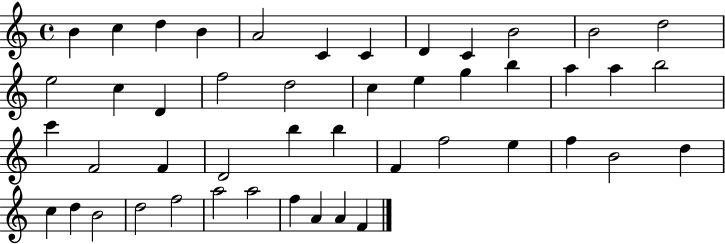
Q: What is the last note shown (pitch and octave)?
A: F4